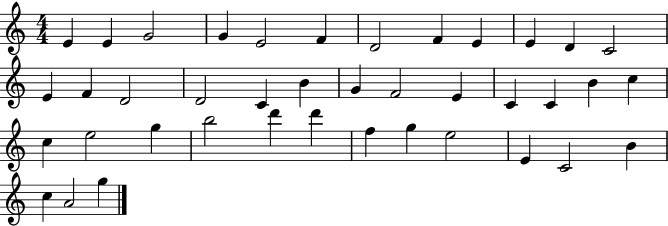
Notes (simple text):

E4/q E4/q G4/h G4/q E4/h F4/q D4/h F4/q E4/q E4/q D4/q C4/h E4/q F4/q D4/h D4/h C4/q B4/q G4/q F4/h E4/q C4/q C4/q B4/q C5/q C5/q E5/h G5/q B5/h D6/q D6/q F5/q G5/q E5/h E4/q C4/h B4/q C5/q A4/h G5/q